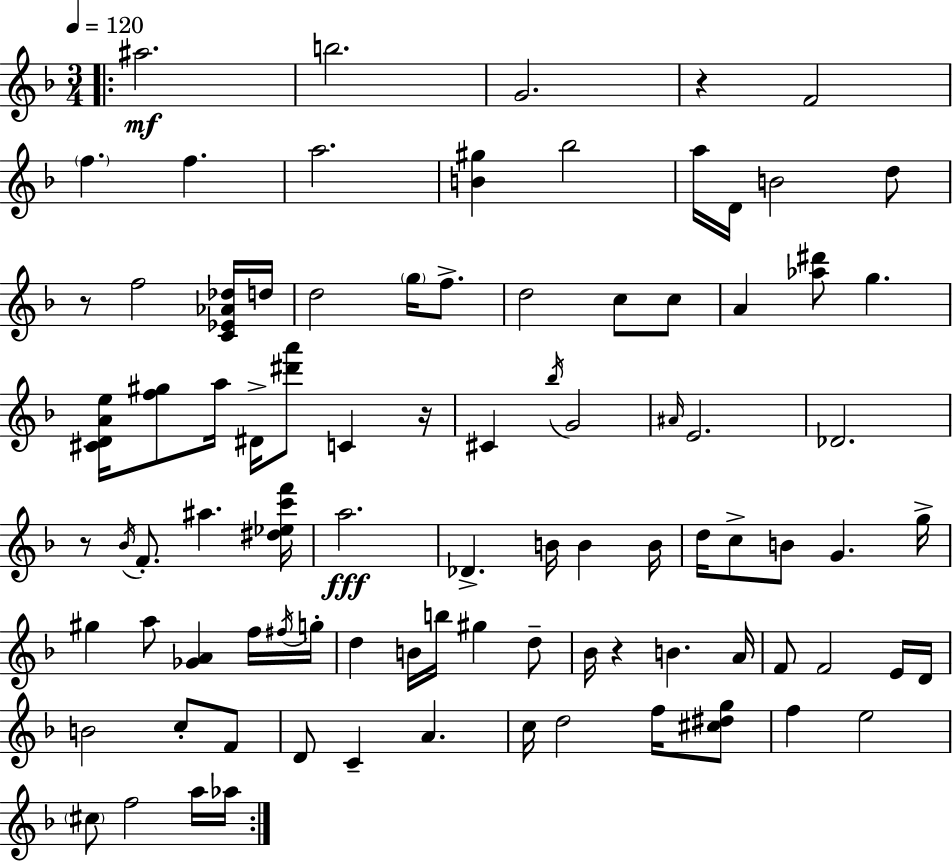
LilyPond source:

{
  \clef treble
  \numericTimeSignature
  \time 3/4
  \key f \major
  \tempo 4 = 120
  \repeat volta 2 { \bar ".|:" ais''2.\mf | b''2. | g'2. | r4 f'2 | \break \parenthesize f''4. f''4. | a''2. | <b' gis''>4 bes''2 | a''16 d'16 b'2 d''8 | \break r8 f''2 <c' ees' aes' des''>16 d''16 | d''2 \parenthesize g''16 f''8.-> | d''2 c''8 c''8 | a'4 <aes'' dis'''>8 g''4. | \break <cis' d' a' e''>16 <f'' gis''>8 a''16 dis'16-> <dis''' a'''>8 c'4 r16 | cis'4 \acciaccatura { bes''16 } g'2 | \grace { ais'16 } e'2. | des'2. | \break r8 \acciaccatura { bes'16 } f'8.-. ais''4. <dis'' ees'' c''' f'''>16 | a''2.\fff | des'4.-> b'16 b'4 b'16 | d''16 c''8-> b'8 g'4. g''16-> | \break gis''4 a''8 <ges' a'>4 f''16 \acciaccatura { fis''16 } g''16-. | d''4 b'16 b''16 gis''4 d''8-- | bes'16 r4 b'4. a'16 | f'8 f'2 e'16 d'16 | \break b'2 c''8-. f'8 | d'8 c'4-- a'4. | c''16 d''2 f''16 <cis'' dis'' g''>8 | f''4 e''2 | \break \parenthesize cis''8 f''2 a''16 aes''16 | }
}